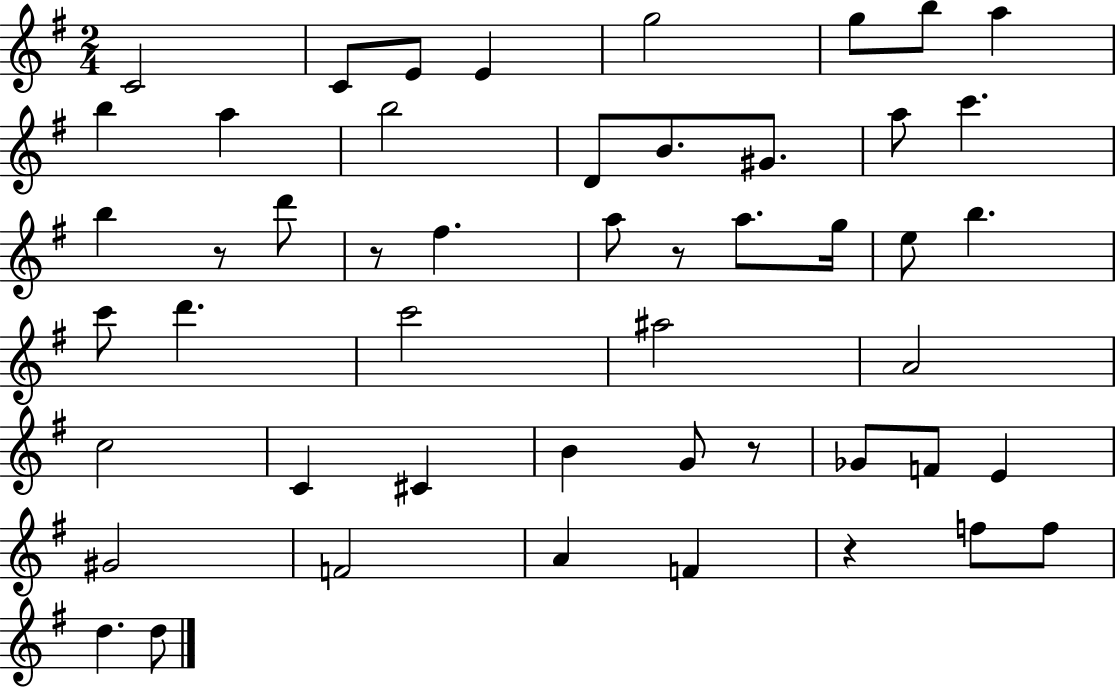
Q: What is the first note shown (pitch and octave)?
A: C4